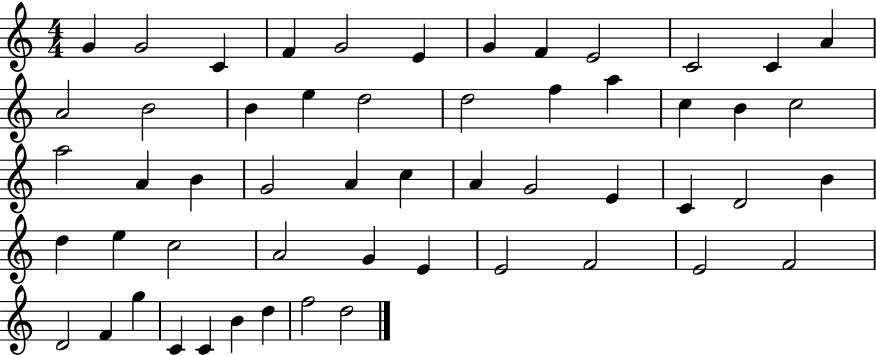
X:1
T:
M:4/4
L:1/8
K:C
G2 G4 C2 | F2 G4 E2 | G2 F2 E4 | C4 C2 A2 |
A4 B4 | B2 e2 d4 | d4 f2 a2 | c2 B2 c4 |
a4 A2 B2 | G4 A2 c2 | A2 G4 E2 | C2 D4 B2 |
d2 e2 c4 | A4 G2 E2 | E4 F4 | E4 F4 |
D4 F2 g2 | C2 C2 B2 d2 | f4 d4 |]